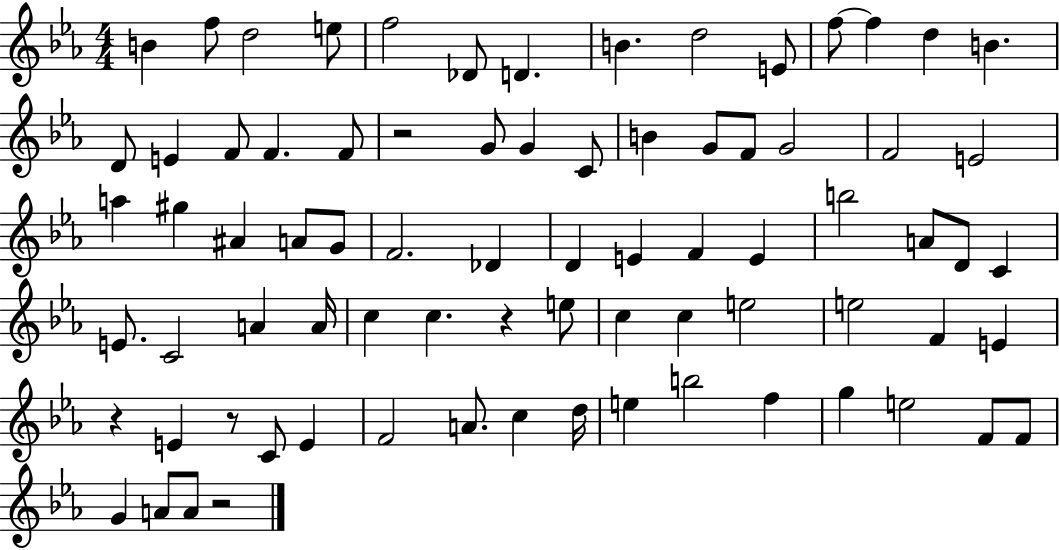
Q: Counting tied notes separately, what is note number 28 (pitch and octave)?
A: E4